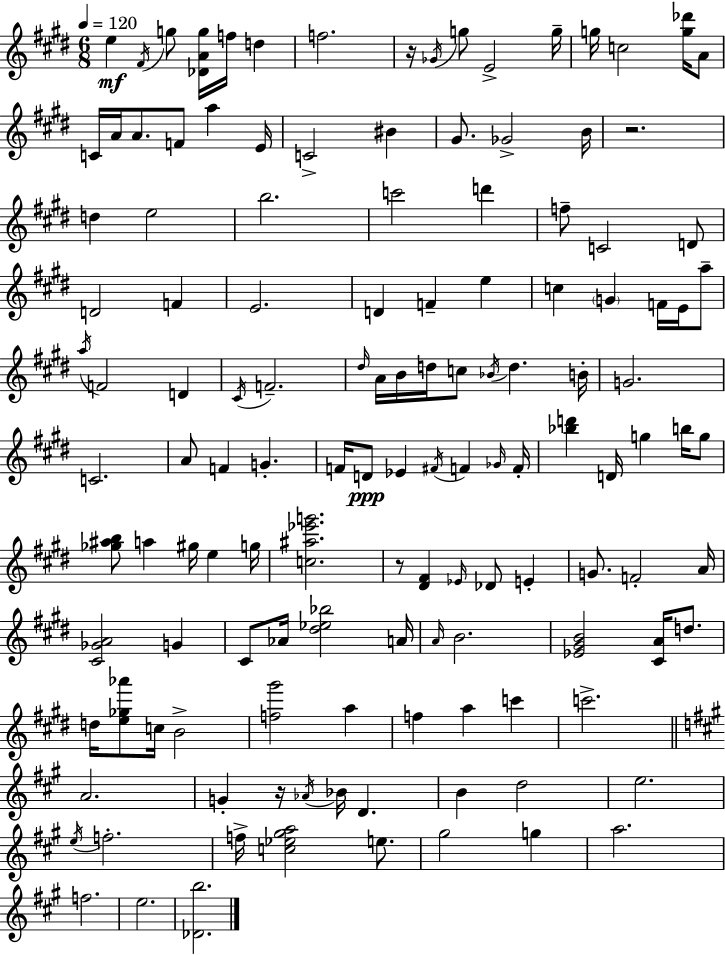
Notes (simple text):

E5/q {F#4/s} G5/e [Db4,A4,G5]/s F5/s D5/q F5/h. R/s {Gb4/s} G5/e E4/h G5/s G5/s C5/h [G5,Db6]/s A4/e C4/s A4/s A4/e. F4/e A5/q E4/s C4/h B#4/q G#4/e. Gb4/h B4/s R/h. D5/q E5/h B5/h. C6/h D6/q F5/e C4/h D4/e D4/h F4/q E4/h. D4/q F4/q E5/q C5/q G4/q F4/s E4/s A5/e {A5/s} F4/h D4/q {C#4/s} F4/h. {D#5/s} A4/s B4/s D5/s C5/e {Bb4/s} D5/q. B4/s G4/h. C4/h. A4/e F4/q G4/q. F4/s D4/e Eb4/q {F#4/s} F4/q {Gb4/s} F4/s [Bb5,D6]/q D4/s G5/q B5/s G5/e [Gb5,A#5,B5]/e A5/q G#5/s E5/q G5/s [C5,A#5,Eb6,G6]/h. R/e [D#4,F#4]/q {Eb4/s} Db4/e E4/q G4/e. F4/h A4/s [C#4,Gb4,A4]/h G4/q C#4/e Ab4/s [D#5,Eb5,Bb5]/h A4/s {A4/s} B4/h. [Eb4,G#4,B4]/h [C#4,A4]/s D5/e. D5/s [E5,Gb5,Ab6]/e C5/s B4/h [F5,G#6]/h A5/q F5/q A5/q C6/q C6/h. A4/h. G4/q R/s {Ab4/s} Bb4/s D4/q. B4/q D5/h E5/h. {E5/s} F5/h. F5/s [C5,Eb5,G#5,A5]/h E5/e. G#5/h G5/q A5/h. F5/h. E5/h. [Db4,B5]/h.